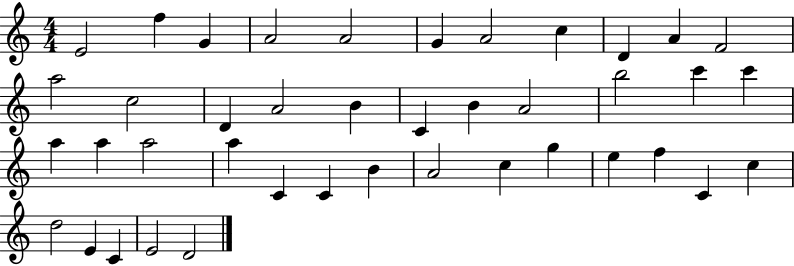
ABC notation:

X:1
T:
M:4/4
L:1/8
K:C
E4 f2 G2 | A4 A4 | G2 A4 c2 | D2 A2 F4 |
a4 c4 | D2 A4 B2 | C2 B2 A4 | b4 c'2 c'2 |
a2 a2 a4 | a2 C2 C2 B2 | A4 c2 g2 | e2 f2 C2 c2 |
d4 E2 C2 | E4 D4 |]